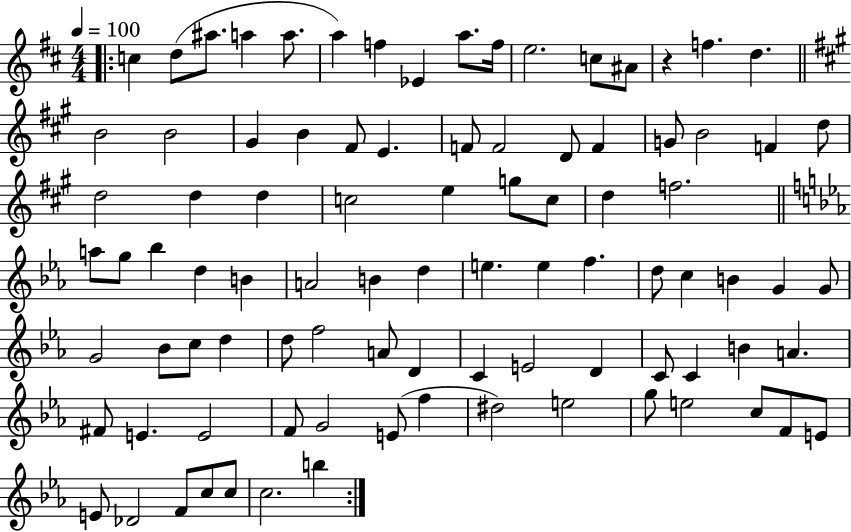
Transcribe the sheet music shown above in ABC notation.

X:1
T:
M:4/4
L:1/8
Q:1/4=100
K:D
|: =c2 (d ^a3/2 =a2 =a3/2 | a2) =f2 _E2 a3/2 =f/2 | e6 =c ^A | z2 =f3 d3 ||
K:A
B4 B4 | G2 B2 F E3 | =F =F4 D =F2 | =G B4 =F2 d |
d4 d2 d2 | =c4 e2 =g =c | d2 =f6 ||
K:Cm
=a g b2 d2 =B2 | =A4 =B2 d2 | =e3 =e2 f3 | d c2 =B2 G2 G |
G4 B c d2 | d f4 =A D2 | C2 =E4 D2 | C C2 =B2 =A3 |
^F =E3 =E4 | F G4 (=E f2 | ^d4) =e4 | g =e4 c F =E |
=E _D4 F c c | c6 =b2 :|